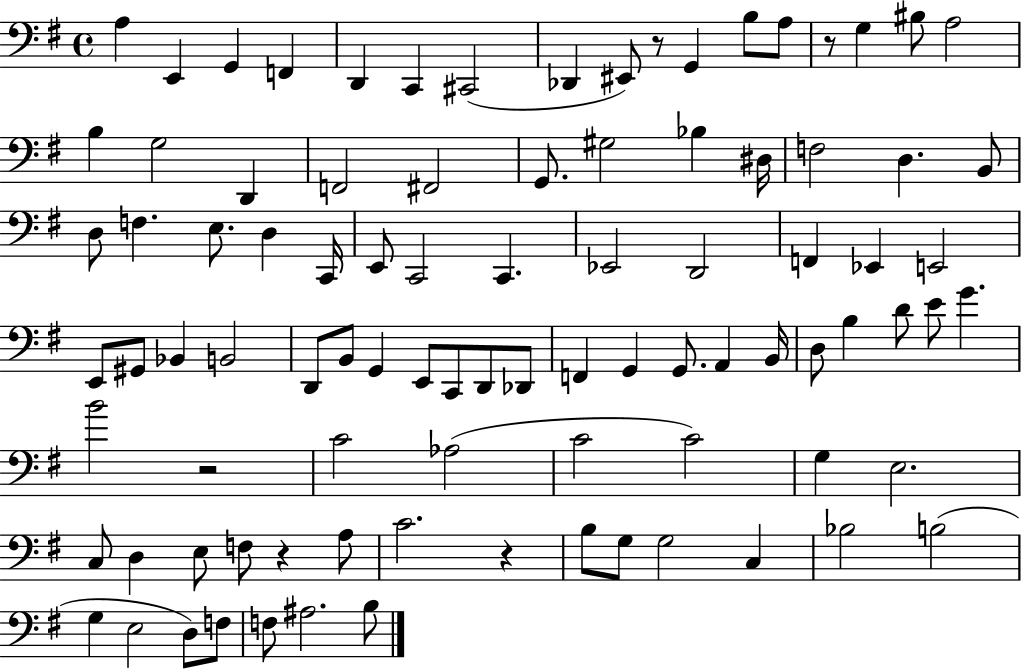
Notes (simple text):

A3/q E2/q G2/q F2/q D2/q C2/q C#2/h Db2/q E#2/e R/e G2/q B3/e A3/e R/e G3/q B#3/e A3/h B3/q G3/h D2/q F2/h F#2/h G2/e. G#3/h Bb3/q D#3/s F3/h D3/q. B2/e D3/e F3/q. E3/e. D3/q C2/s E2/e C2/h C2/q. Eb2/h D2/h F2/q Eb2/q E2/h E2/e G#2/e Bb2/q B2/h D2/e B2/e G2/q E2/e C2/e D2/e Db2/e F2/q G2/q G2/e. A2/q B2/s D3/e B3/q D4/e E4/e G4/q. B4/h R/h C4/h Ab3/h C4/h C4/h G3/q E3/h. C3/e D3/q E3/e F3/e R/q A3/e C4/h. R/q B3/e G3/e G3/h C3/q Bb3/h B3/h G3/q E3/h D3/e F3/e F3/e A#3/h. B3/e